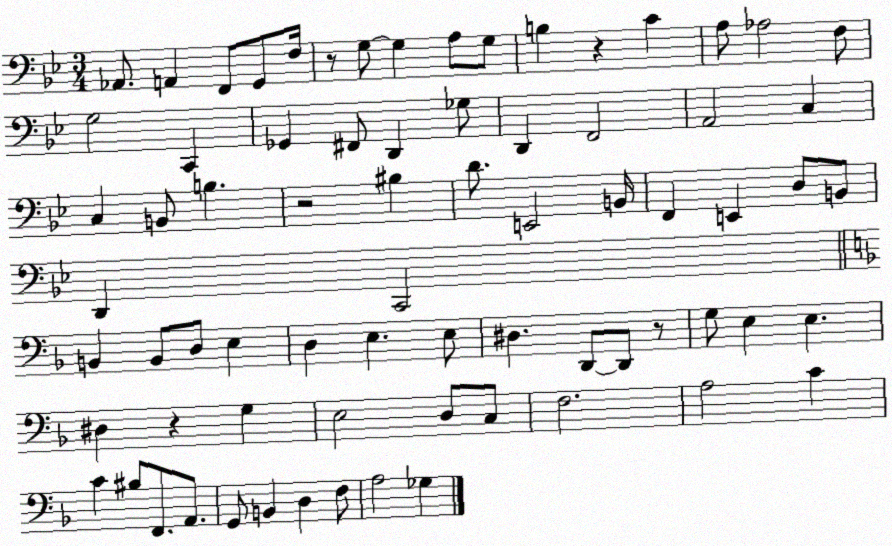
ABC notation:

X:1
T:
M:3/4
L:1/8
K:Bb clef=bass
_A,,3/2 =A,,2 F,, G,, F,/2 | z G,- G,2 A, G, | =B,2 z2 C2 | A, _A,4 F, |
G,4 C,,2 | _G,,2 ^F,, D,,2 _G, | D,,2 F,,4 | A,,4 C,2 |
C,2 =B,, =B,3 | z4 ^B,2 | D3/2 =E,,4 =B,,/2 | F,,2 =E,,2 D, =B,, |
D,,2 C,,4 ||
K:Dm clef=bass
=B,,2 =B,, D, E,2 | D,2 E,3 E, | ^D,3 =D,,- =D,, z | G, E,2 E,3 |
^D,2 z2 G,2 | E,4 D, C, | F,6 | A,4 C2 |
C2 ^B, F,,3/2 A,,3/2 | G,, =B,,2 D,2 F, | A,4 _G,2 |]